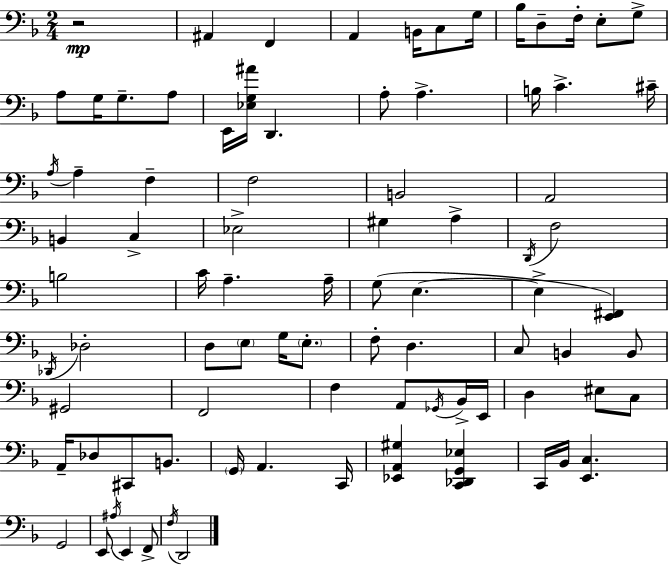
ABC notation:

X:1
T:
M:2/4
L:1/8
K:F clef=bass
!mp!z4 | ^A,,2 F,,2 | A,,2 =B,,/2 C, G,/2 | B,/2 !tenuto!D, .F,/2 .E, !accent!G, |
A, G,/2 !tenuto!G,3/2 A, | E,,/2 [_E,G,^A]/2 D,,3 | .A, !accent!A,3 | =B,/2 !accent!C3 !tenuto!^C/2 |
{/A,/2} !tenuto!A,2 !tenuto!F,2 | F,4 | =B,,4 | A,,4 |
=B,,2 !accent!C,2 | !accent!_E,4 | ^G,2 !accent!A,2 | {/D,,/2} F,4 |
=B,4 | C/2 !tenuto!A,3 !tenuto!A,/2 | (G, E,3- | !accent!E,2 [E,,^F,,]2) |
{/_D,,/2} ._D,4 | D, E, G,/2 .E,3/2 | .F, D,3 | C, =B,,2 =B,, |
^G,,4 | F,,4 | F,2 A,, {/_G,,/2} !accent!B,,/2 E,,/2 | D,2 ^E, C, |
!tenuto!A,,/2 _D, ^C,, =B,,3/2 | G,,/2 A,,3 C,,/2 | [_E,,A,,^G,]2 [C,,_D,,=G,,_E,]2 | C,,/2 B,,/2 [E,,C,]3 |
G,,4 | E,, {/^A,/2} E,,2 !accent!F,, | {/F,/2} D,,4 |]